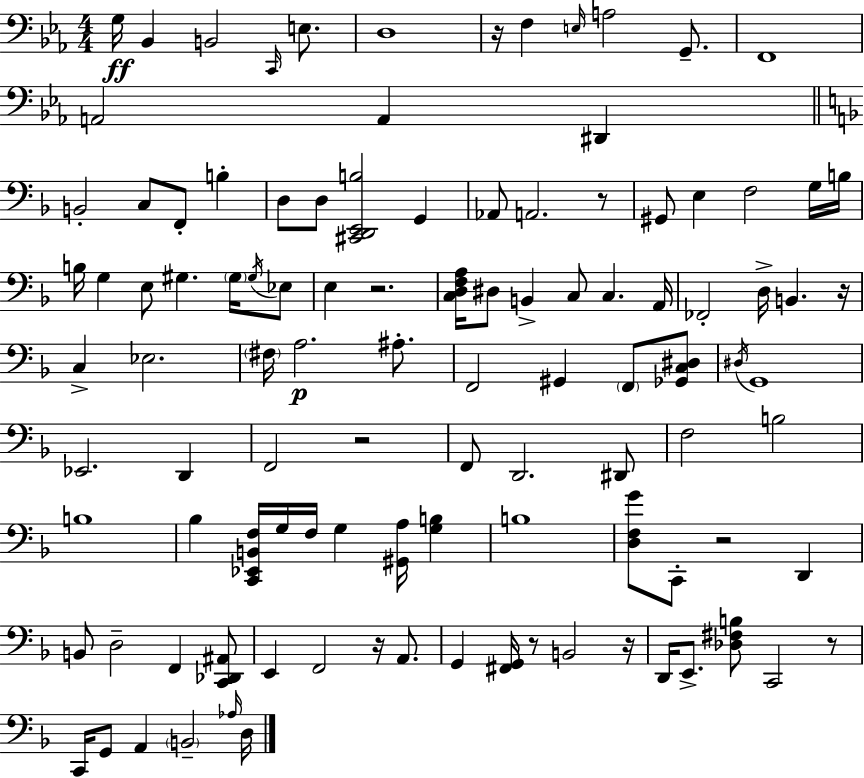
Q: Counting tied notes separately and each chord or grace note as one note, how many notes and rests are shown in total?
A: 107